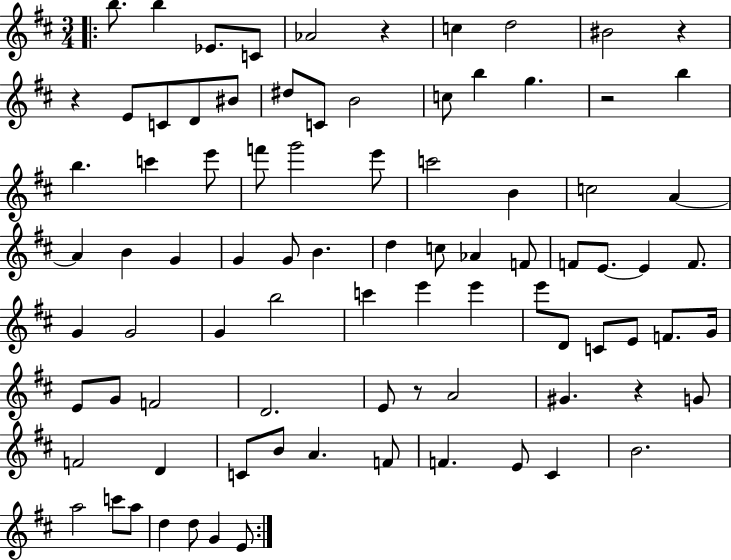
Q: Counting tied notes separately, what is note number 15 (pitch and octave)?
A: B4